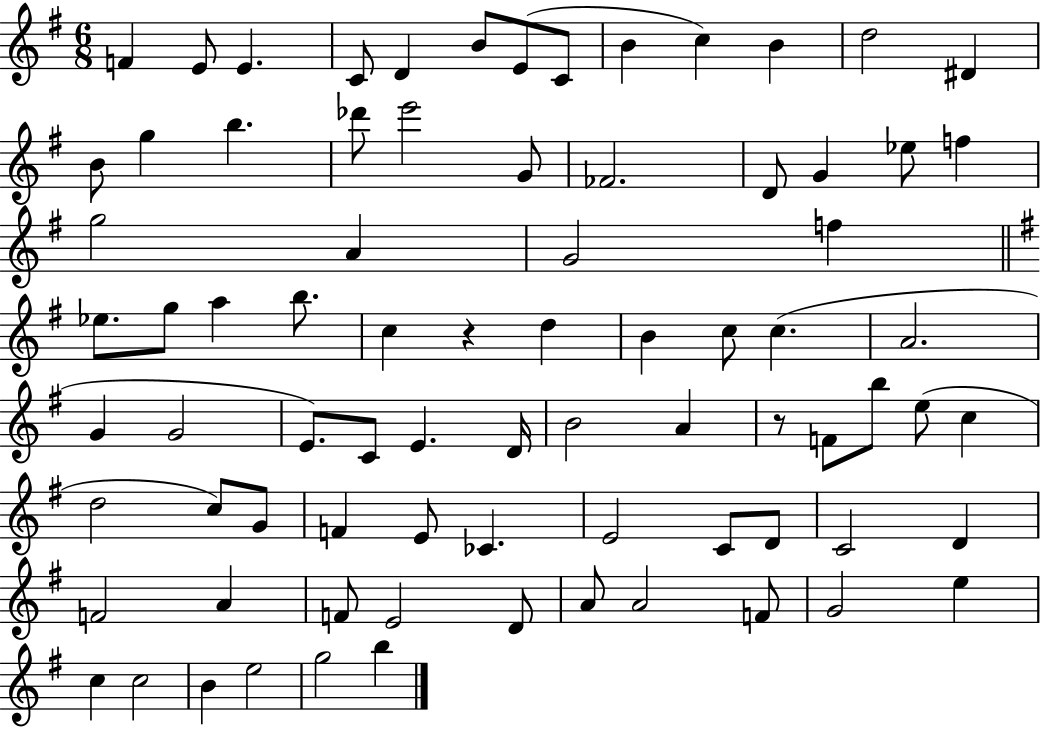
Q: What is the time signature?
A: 6/8